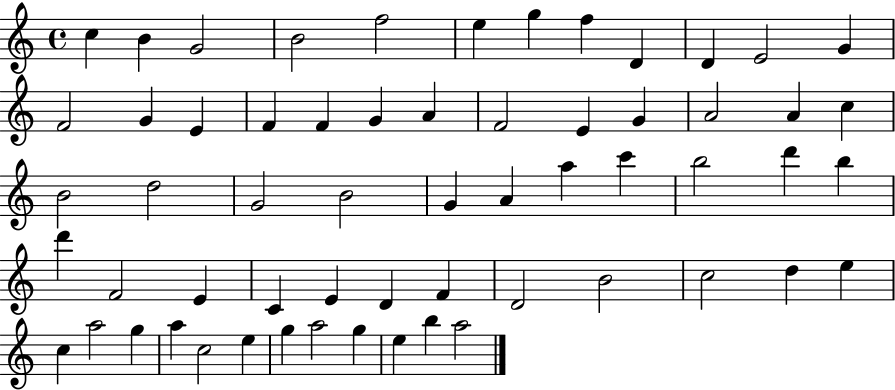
{
  \clef treble
  \time 4/4
  \defaultTimeSignature
  \key c \major
  c''4 b'4 g'2 | b'2 f''2 | e''4 g''4 f''4 d'4 | d'4 e'2 g'4 | \break f'2 g'4 e'4 | f'4 f'4 g'4 a'4 | f'2 e'4 g'4 | a'2 a'4 c''4 | \break b'2 d''2 | g'2 b'2 | g'4 a'4 a''4 c'''4 | b''2 d'''4 b''4 | \break d'''4 f'2 e'4 | c'4 e'4 d'4 f'4 | d'2 b'2 | c''2 d''4 e''4 | \break c''4 a''2 g''4 | a''4 c''2 e''4 | g''4 a''2 g''4 | e''4 b''4 a''2 | \break \bar "|."
}